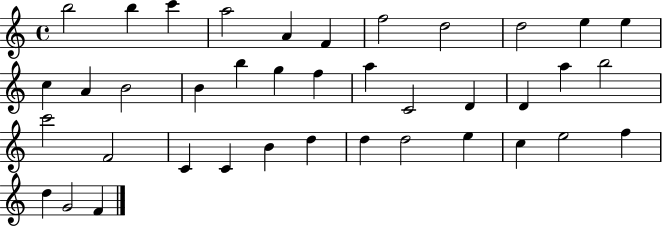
B5/h B5/q C6/q A5/h A4/q F4/q F5/h D5/h D5/h E5/q E5/q C5/q A4/q B4/h B4/q B5/q G5/q F5/q A5/q C4/h D4/q D4/q A5/q B5/h C6/h F4/h C4/q C4/q B4/q D5/q D5/q D5/h E5/q C5/q E5/h F5/q D5/q G4/h F4/q